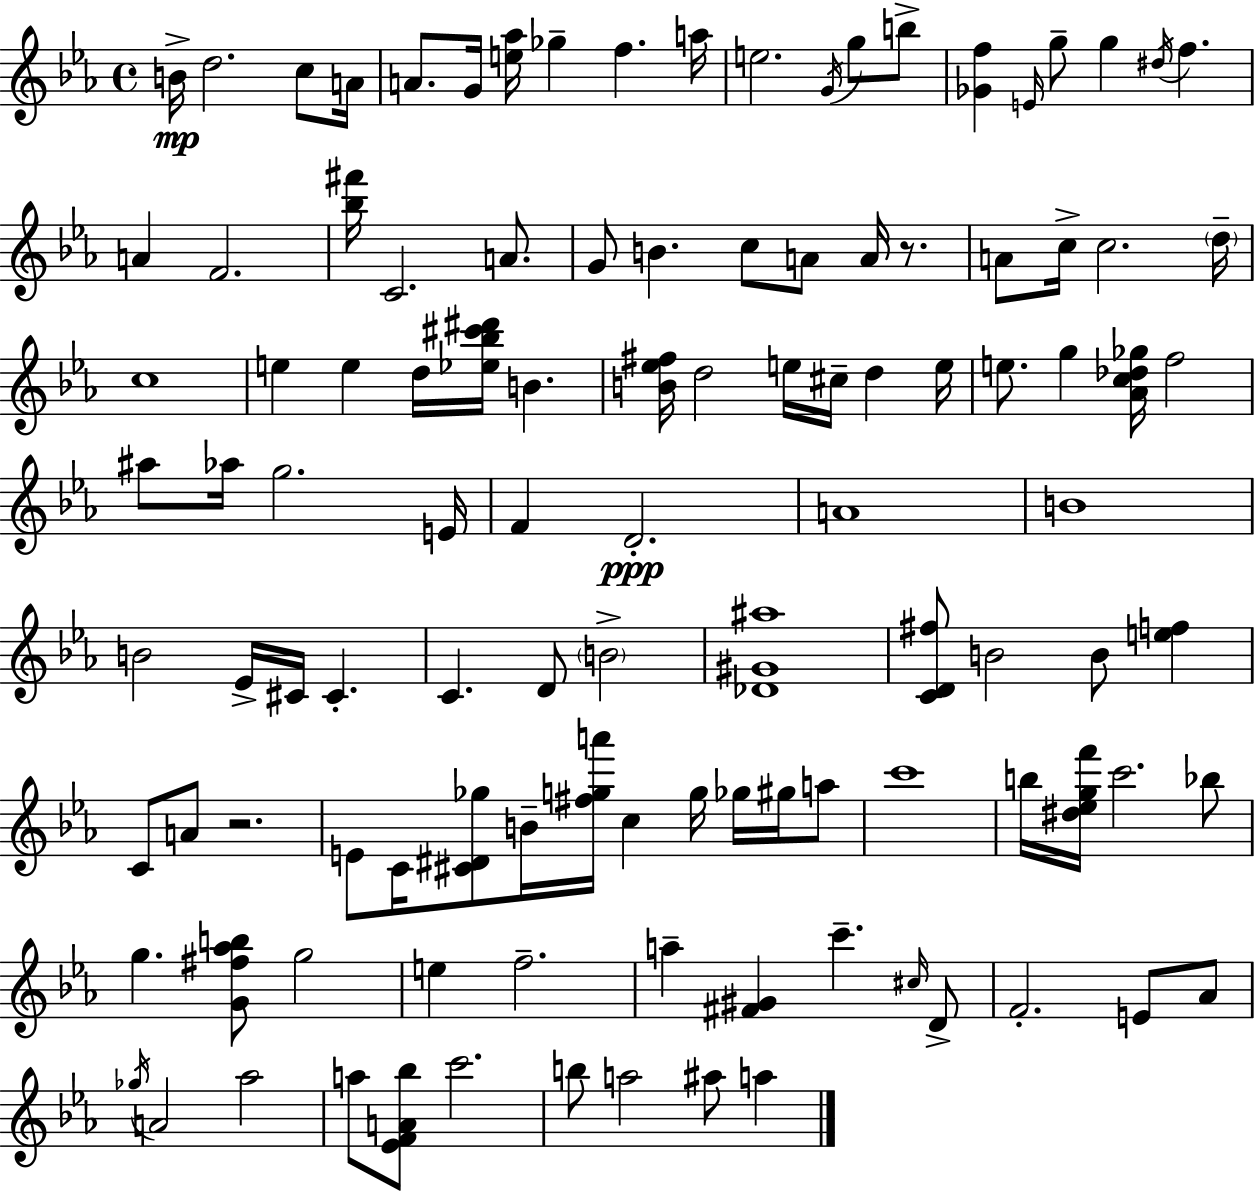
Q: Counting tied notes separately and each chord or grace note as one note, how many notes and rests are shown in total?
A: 112